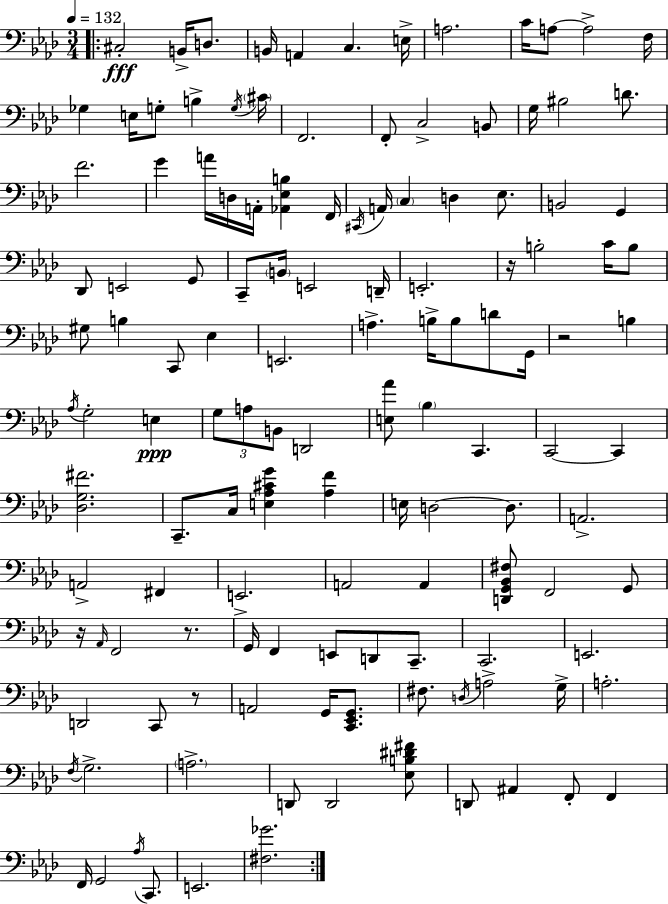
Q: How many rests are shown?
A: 5